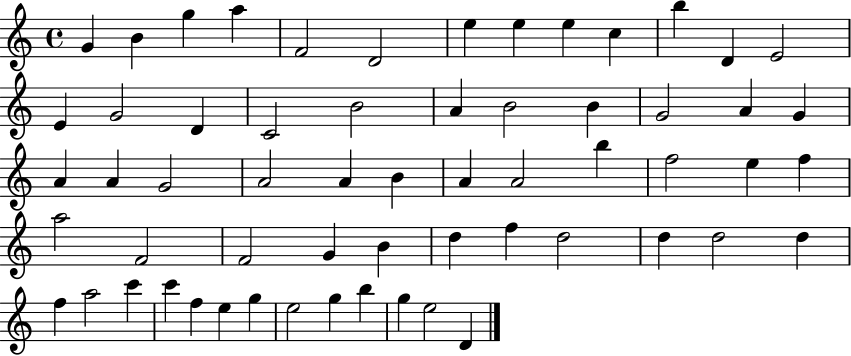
{
  \clef treble
  \time 4/4
  \defaultTimeSignature
  \key c \major
  g'4 b'4 g''4 a''4 | f'2 d'2 | e''4 e''4 e''4 c''4 | b''4 d'4 e'2 | \break e'4 g'2 d'4 | c'2 b'2 | a'4 b'2 b'4 | g'2 a'4 g'4 | \break a'4 a'4 g'2 | a'2 a'4 b'4 | a'4 a'2 b''4 | f''2 e''4 f''4 | \break a''2 f'2 | f'2 g'4 b'4 | d''4 f''4 d''2 | d''4 d''2 d''4 | \break f''4 a''2 c'''4 | c'''4 f''4 e''4 g''4 | e''2 g''4 b''4 | g''4 e''2 d'4 | \break \bar "|."
}